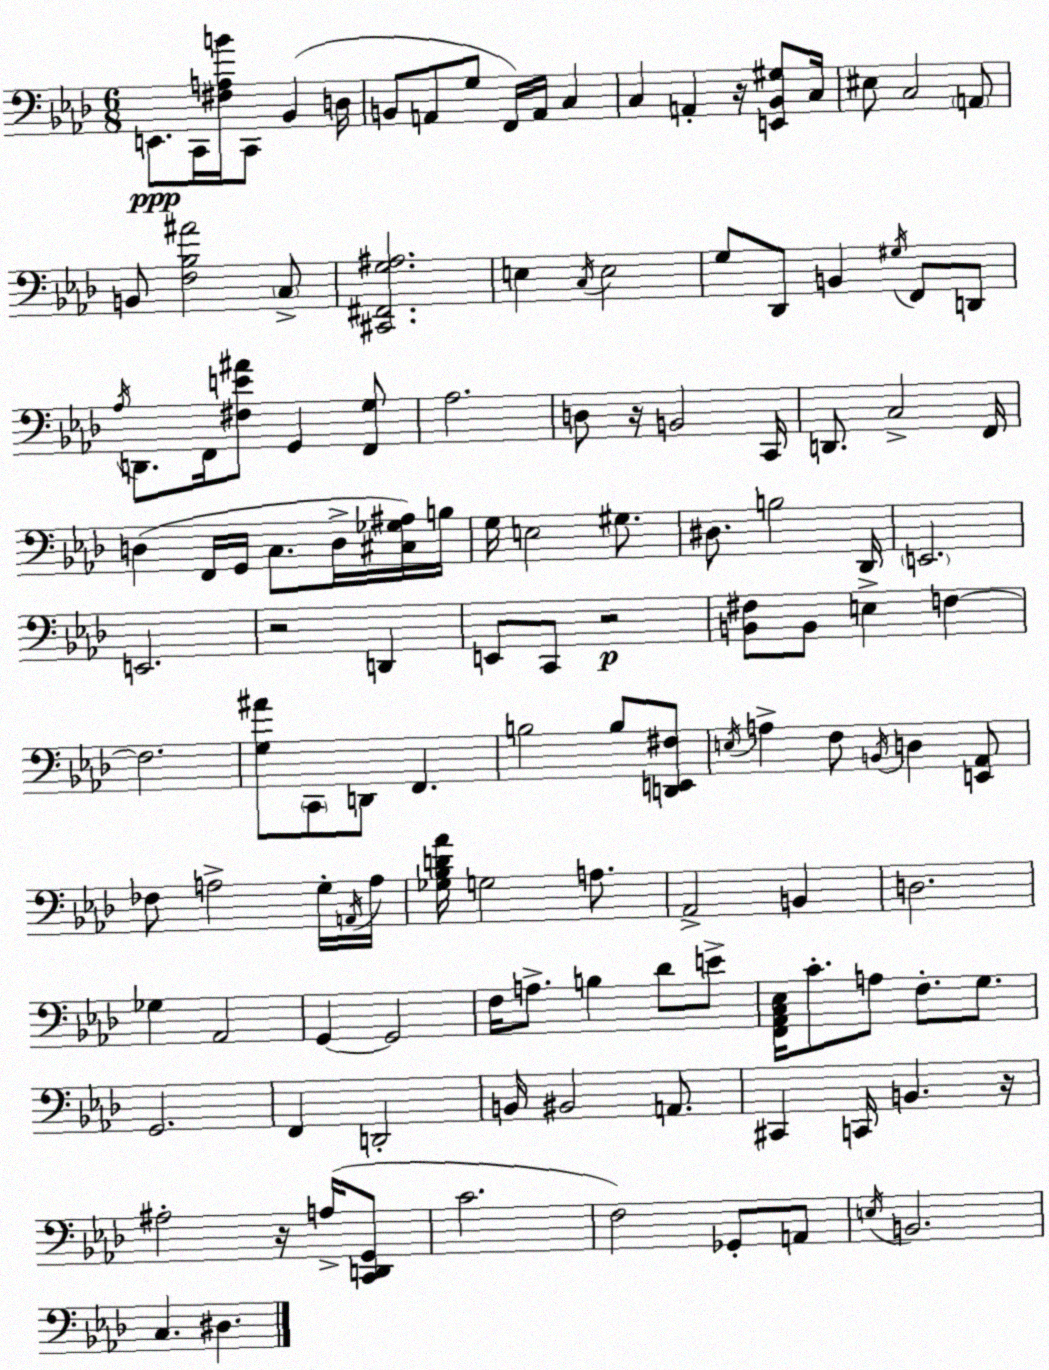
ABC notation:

X:1
T:
M:6/8
L:1/8
K:Ab clef=bass
!ppp!=E,,3/2 C,,/2 [^F,=A,=B]/2 C,, (_B,,2 =D,/2 | =B,, =A,, G, F,,/2) =A,,/2 C,2 | C,2 .=A,,2 z/2 [=E,,B,,^G,] C,/2 | ^E, C,4 =A,, |
=B,, [F,_B,^A]4 !accent!C, | [^C,,^F,,G,^A,]6 | =E,2 {/C,/2} =E,4 | G, D,, =B,,2 {/^G,/2} F,, =D,, |
{/A,/2} =D,,3/2 F,,/2 [^F,=E^A] G,,2 [=F,,G,] | A,6 | =D, z/2 =B,,4 C,,/2 | =D,,3/2 !accent!C,4 F,,/2 |
(=D,2 F,,/2 G,,/2 C,3/2 !accent!=D,/2 [^C,_G,^A,]/2) =B,/2 | G,/2 =E,4 ^G,3/2 | ^D,3/2 =B,4 _D,,/2 | =E,,6 |
=E,,6 | z4 =D,,2 | =E,, C,, !p!z4 | [=B,,^F,] =B,, !accent!=E,2 =F,2- |
F,6 | [G,^A] C,, =D,, F,,3 | =B,4 =B, [=D,,=E,,^F,] | {/=E,/2} !accent!=A,2 F, {/=B,,/2} =D,2 [=E,,_A,,] |
_F, !accent!=A,4 .G,/2 {/=A,,/2} =A,/2 | [_G,B,=DA]/2 =G,4 =A,3/2 | !accent!A,,4 =B,,2 | =D,6 |
_G,2 A,,4 | G,,2- G,,4 | F,/2 !accent!=A,3/2 =B,2 D !accent!=E | [F,,A,,C,E,]/2 .C3/2 =A, .F,3/2 G,3/2 |
G,,6 | F,,2 .=D,,4 | =B,,/2 ^B,,4 =A,,3/2 | ^C,,2 =C,,/2 =B,,3 z/2 |
.^A,4 z/2 (!accent!=A,/2 [C,,=D,,G,,] | C6 | F,4) ._G,, =A,, | {/=E,/2} =B,,6 |
C,3 ^D,3 |]